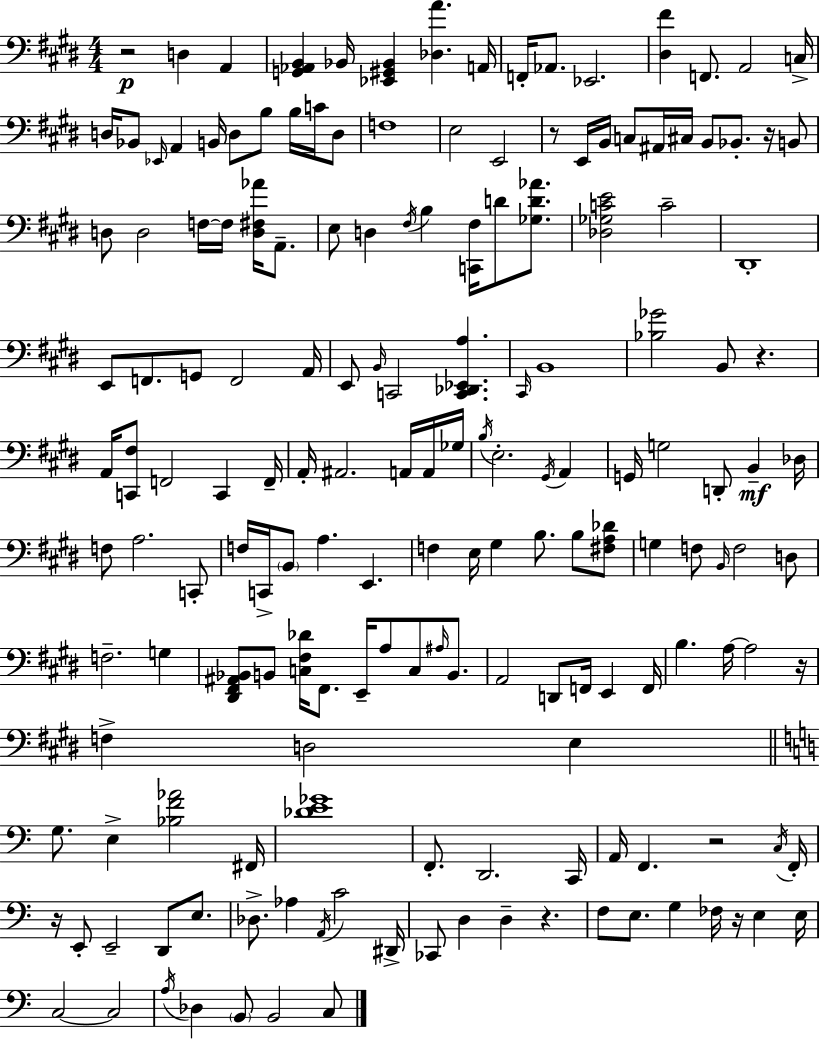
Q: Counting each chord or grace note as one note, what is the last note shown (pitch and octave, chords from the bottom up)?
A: C3